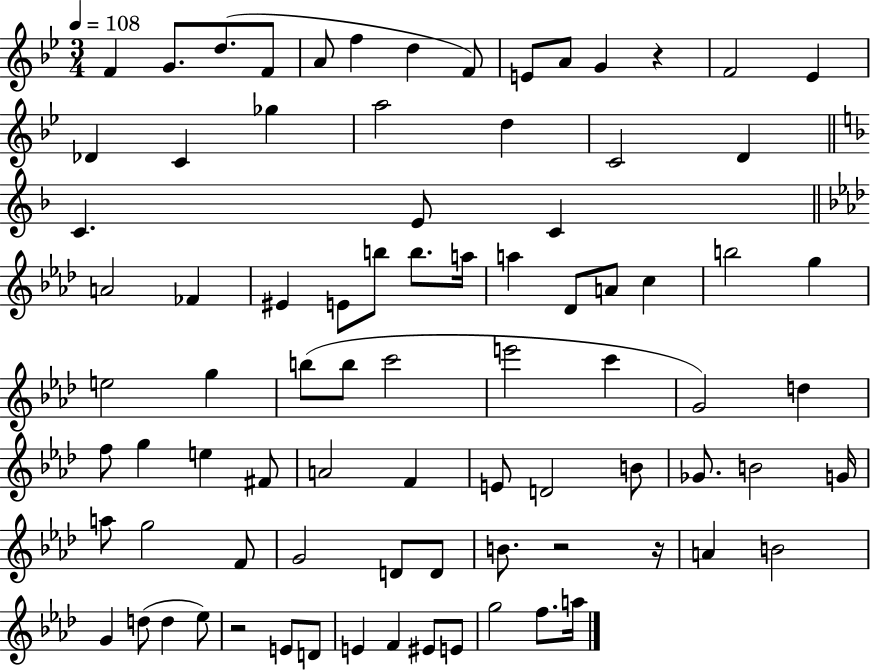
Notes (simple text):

F4/q G4/e. D5/e. F4/e A4/e F5/q D5/q F4/e E4/e A4/e G4/q R/q F4/h Eb4/q Db4/q C4/q Gb5/q A5/h D5/q C4/h D4/q C4/q. E4/e C4/q A4/h Fb4/q E#4/q E4/e B5/e B5/e. A5/s A5/q Db4/e A4/e C5/q B5/h G5/q E5/h G5/q B5/e B5/e C6/h E6/h C6/q G4/h D5/q F5/e G5/q E5/q F#4/e A4/h F4/q E4/e D4/h B4/e Gb4/e. B4/h G4/s A5/e G5/h F4/e G4/h D4/e D4/e B4/e. R/h R/s A4/q B4/h G4/q D5/e D5/q Eb5/e R/h E4/e D4/e E4/q F4/q E#4/e E4/e G5/h F5/e. A5/s